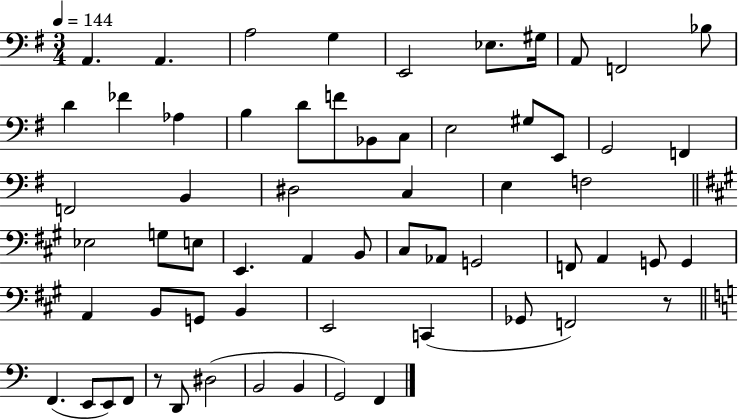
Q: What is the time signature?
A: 3/4